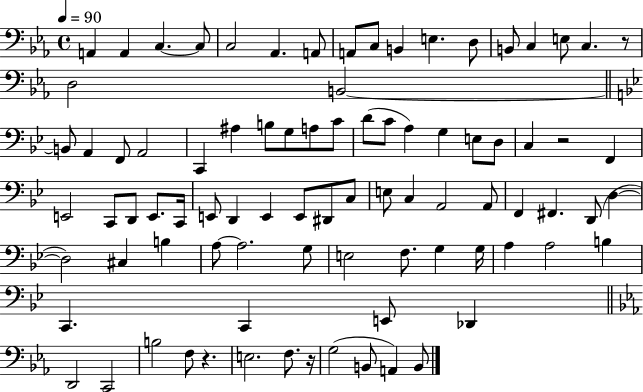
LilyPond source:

{
  \clef bass
  \time 4/4
  \defaultTimeSignature
  \key ees \major
  \tempo 4 = 90
  a,4 a,4 c4.~ c8 | c2 aes,4. a,8 | a,8 c8 b,4 e4. d8 | b,8 c4 e8 c4. r8 | \break d2 b,2~ | \bar "||" \break \key bes \major b,8 a,4 f,8 a,2 | c,4 ais4 b8 g8 a8 c'8 | d'8( c'8 a4) g4 e8 d8 | c4 r2 f,4 | \break e,2 c,8 d,8 e,8. c,16 | e,8 d,4 e,4 e,8 dis,8 c8 | e8 c4 a,2 a,8 | f,4 fis,4. d,8( d4~ | \break d2) cis4 b4 | a8~ a2. g8 | e2 f8. g4 g16 | a4 a2 b4 | \break c,4. c,4 e,8 des,4 | \bar "||" \break \key ees \major d,2 c,2 | b2 f8 r4. | e2. f8. r16 | g2( b,8 a,4) b,8 | \break \bar "|."
}